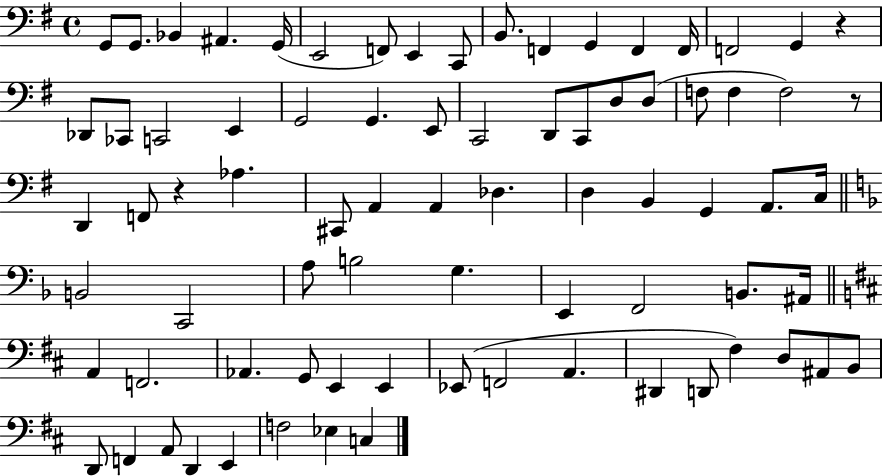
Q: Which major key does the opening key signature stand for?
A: G major